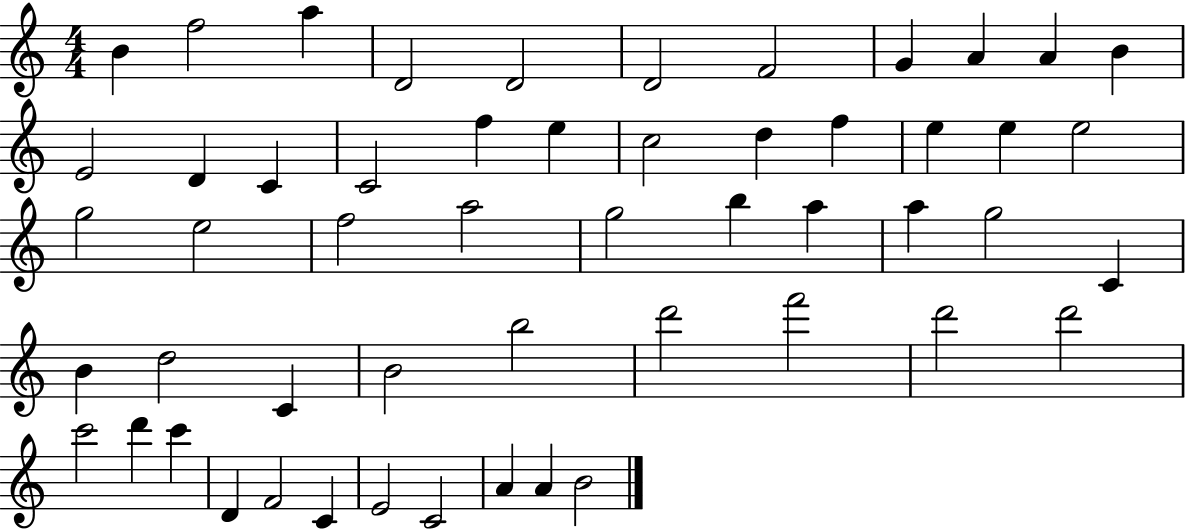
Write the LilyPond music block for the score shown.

{
  \clef treble
  \numericTimeSignature
  \time 4/4
  \key c \major
  b'4 f''2 a''4 | d'2 d'2 | d'2 f'2 | g'4 a'4 a'4 b'4 | \break e'2 d'4 c'4 | c'2 f''4 e''4 | c''2 d''4 f''4 | e''4 e''4 e''2 | \break g''2 e''2 | f''2 a''2 | g''2 b''4 a''4 | a''4 g''2 c'4 | \break b'4 d''2 c'4 | b'2 b''2 | d'''2 f'''2 | d'''2 d'''2 | \break c'''2 d'''4 c'''4 | d'4 f'2 c'4 | e'2 c'2 | a'4 a'4 b'2 | \break \bar "|."
}